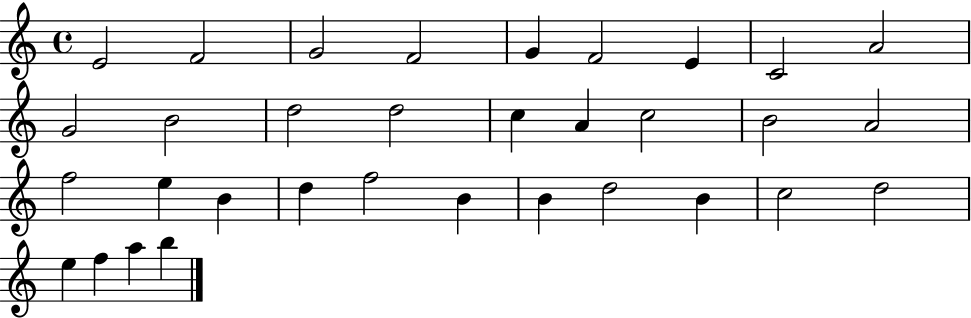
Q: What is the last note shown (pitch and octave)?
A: B5